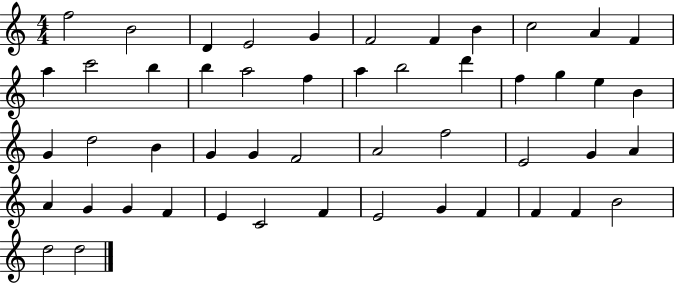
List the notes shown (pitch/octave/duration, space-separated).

F5/h B4/h D4/q E4/h G4/q F4/h F4/q B4/q C5/h A4/q F4/q A5/q C6/h B5/q B5/q A5/h F5/q A5/q B5/h D6/q F5/q G5/q E5/q B4/q G4/q D5/h B4/q G4/q G4/q F4/h A4/h F5/h E4/h G4/q A4/q A4/q G4/q G4/q F4/q E4/q C4/h F4/q E4/h G4/q F4/q F4/q F4/q B4/h D5/h D5/h